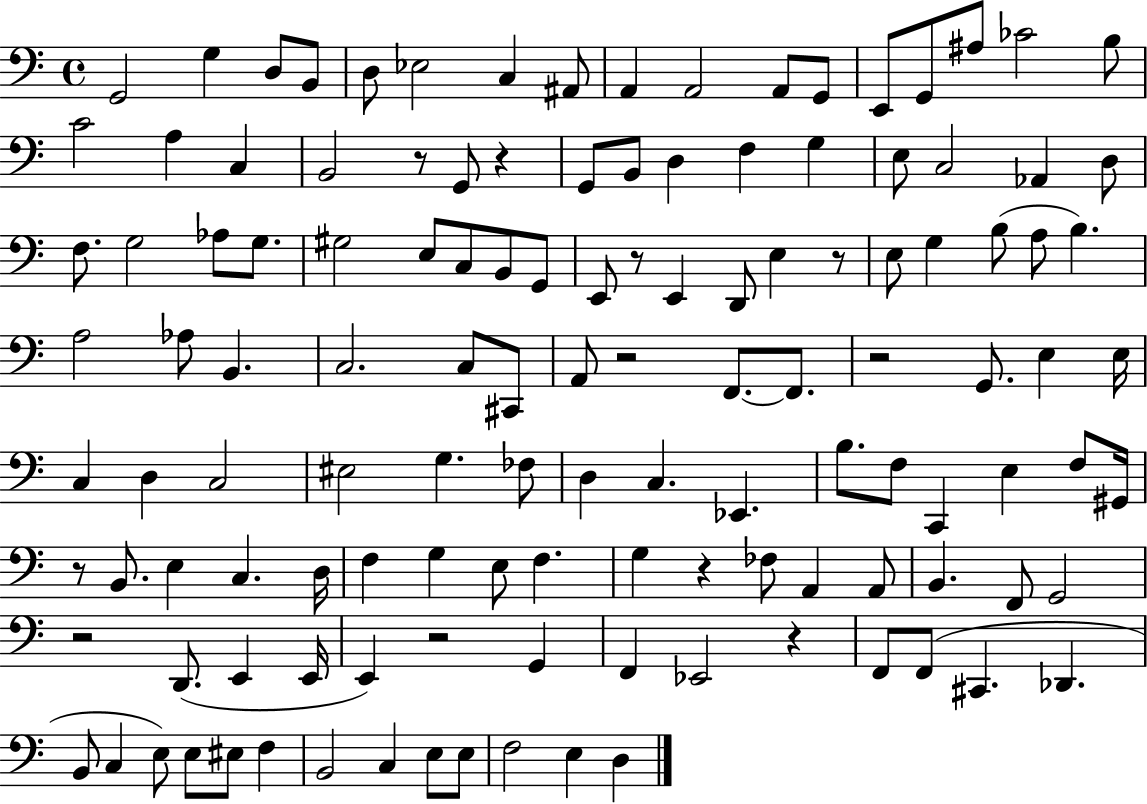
G2/h G3/q D3/e B2/e D3/e Eb3/h C3/q A#2/e A2/q A2/h A2/e G2/e E2/e G2/e A#3/e Cb4/h B3/e C4/h A3/q C3/q B2/h R/e G2/e R/q G2/e B2/e D3/q F3/q G3/q E3/e C3/h Ab2/q D3/e F3/e. G3/h Ab3/e G3/e. G#3/h E3/e C3/e B2/e G2/e E2/e R/e E2/q D2/e E3/q R/e E3/e G3/q B3/e A3/e B3/q. A3/h Ab3/e B2/q. C3/h. C3/e C#2/e A2/e R/h F2/e. F2/e. R/h G2/e. E3/q E3/s C3/q D3/q C3/h E#3/h G3/q. Fb3/e D3/q C3/q. Eb2/q. B3/e. F3/e C2/q E3/q F3/e G#2/s R/e B2/e. E3/q C3/q. D3/s F3/q G3/q E3/e F3/q. G3/q R/q Fb3/e A2/q A2/e B2/q. F2/e G2/h R/h D2/e. E2/q E2/s E2/q R/h G2/q F2/q Eb2/h R/q F2/e F2/e C#2/q. Db2/q. B2/e C3/q E3/e E3/e E#3/e F3/q B2/h C3/q E3/e E3/e F3/h E3/q D3/q